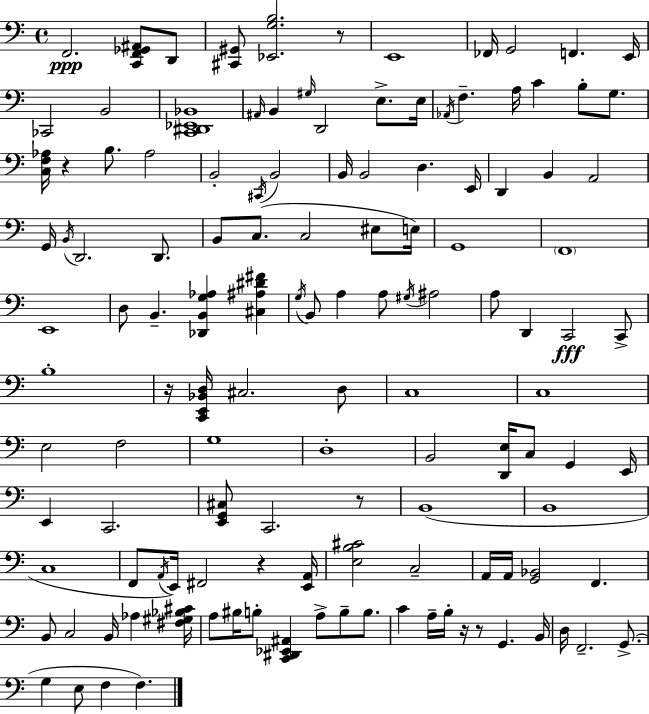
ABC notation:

X:1
T:
M:C
L:1/8
K:Am clef=bass
!ppp!F,,6 [C,,F,,_G,,^A,,] D,, | [^C,,^G,,] [_E,,=G,B,]6 z | E,,8 | _F,,/2 G,,4 =F,,3 E,,/2 |
_C,,4 B,,4 | [C,,^D,,_E,,_B,,]8 | {^A,,/2} B,,2 {^G,/2} D,,4 !accent!E,3/2 E,/2 | {/_A,,/2} !tenuto!F,3 =A,/2 C2 .B, G,3/2 |
[C,F,_A,]/2 z2 B,3/2 _A,4 | .B,,4 {/^C,,/2} B,,4 | B,,/2 B,,4 D,3 E,,/2 | D,,2 B,,2 A,,4 |
G,,/2 {/B,,/2} D,,6 D,,3/2 | B,, (C,3/2 C,4 ^E, =E,/2) | G,,8 | F,,8 |
E,,8 | D, !tenuto!B,,3 [_D,,B,,G,_A,]2 [^C,^A,^D^F]2 | {/G,/2} B,, A,2 A, {/^G,/2} ^A,4 | A, D,,2 !fff!C,,4 !accent!C,, |
.B,8 | z/2 [C,,E,,_B,,D,]/2 ^C,6 D, | C,8 | C,8 |
E,4 F,4 | G,8 | .D,8 | B,,4 [D,,E,]/2 C, G,,2 E,,/2 |
E,,2 C,,6 | [E,,G,,^C,] =C,,6 z | (B,,8 | B,,8 |
C,8 | F,, {/A,,/2} E,,/2) ^F,,4 z2 [E,,A,,]/2 | [E,B,^C]4 !tenuto!=C,4 | A,,/2 A,,/2 [G,,_B,,]4 F,,3 |
B,, C,4 B,,/2 _A,2 [^F,^G,_B,^C]/2 | A, ^B,/2 .=B, [C,,^D,,_E,,^A,,]2 !accent!=A, !tenuto!=B, =B,3/2 | C2 !tenuto!A,/2 .B,/2 z/2 z G,,3 B,,/2 | D,/2 !tenuto!F,,6 (!accent!G,,3/2 |
G,2 E, F,2 F,3) |]